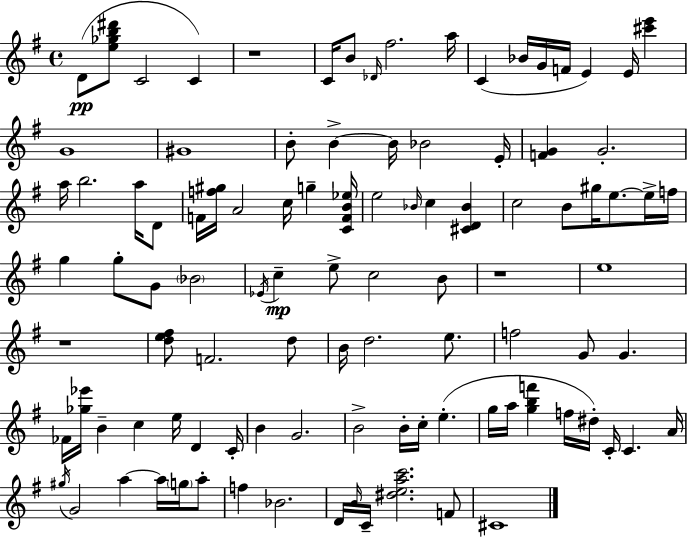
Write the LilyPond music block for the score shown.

{
  \clef treble
  \time 4/4
  \defaultTimeSignature
  \key e \minor
  d'8(\pp <e'' ges'' b'' dis'''>8 c'2 c'4) | r1 | c'16 b'8 \grace { des'16 } fis''2. a''16 | c'4( bes'16 g'16 f'16 e'4) e'16 <cis''' e'''>4 | \break g'1 | gis'1 | b'8-. b'4->~ b'16 bes'2 e'16-. | <f' g'>4 g'2.-. | \break a''16 b''2. a''16 d'8 | f'16 <f'' gis''>16 a'2 c''16 g''4-- <c' f' b' ees''>16 | e''2 \grace { bes'16 } c''4 <cis' d' bes'>4 | c''2 b'8 gis''16 e''8.~ e''16-> f''16 | \break g''4 g''8-. g'8 \parenthesize bes'2 | \acciaccatura { ees'16 } c''4--\mp e''8-> c''2 b'8 | r1 | e''1 | \break r1 | <d'' e'' fis''>8 f'2. d''8 | b'16 d''2. e''8. | f''2 g'8 g'4. | \break fes'16 <ges'' ees'''>16 b'4-- c''4 e''16 d'4 c'16-. | b'4 g'2. | b'2-> b'16-. c''16-. e''4.-.( | g''16 a''16 <g'' b'' f'''>4 f''16 dis''16-.) c'16-. c'4. a'16 | \break \acciaccatura { gis''16 } g'2 a''4~ a''16 \parenthesize g''16 a''8-. | f''4 bes'2. | d'16 \grace { b'16 } c'16-- <dis'' e'' a'' c'''>2. f'8 | cis'1 | \break \bar "|."
}